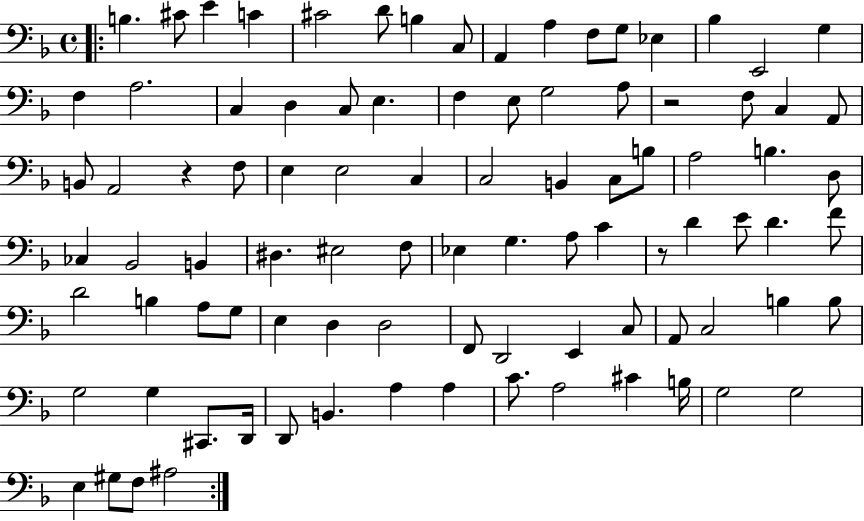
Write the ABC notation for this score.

X:1
T:
M:C
L:1/8
K:F clef=bass
|: =B,3 ^C E2 =C2 | ^C4 D =B,2 =C, | A,,2 A,2 F, G, _E,2 | B,2 E,,4 G,2 |
F,2 A,6 | C,2 D,2 C, E,3 | F,2 E, G,4 A, | z4 F, C,2 A,, |
=B,, A,,4 z2 F, | E,2 E,4 C,2 | C,4 =B,,2 C, =B, | A,4 =B,3 D, |
_C,2 B,,4 =B,,2 | ^D,3 ^E,4 F, | _E,2 G,3 A, C2 | z D2 E D3 F |
D4 =B,2 A, G, | E,2 D,2 D,4 | F,, D,,4 E,,2 C, | A,, C,4 =B,2 =B, |
G,4 G,2 ^C,,3/2 D,,/2 | D,, =B,,3 A,2 A,2 | C3/2 A,4 ^C2 =B,/2 | G,4 G,4 |
E,2 ^G, F, ^A,4 :|